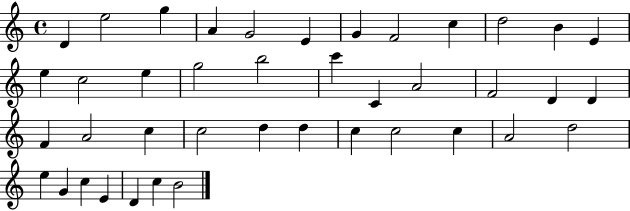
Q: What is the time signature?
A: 4/4